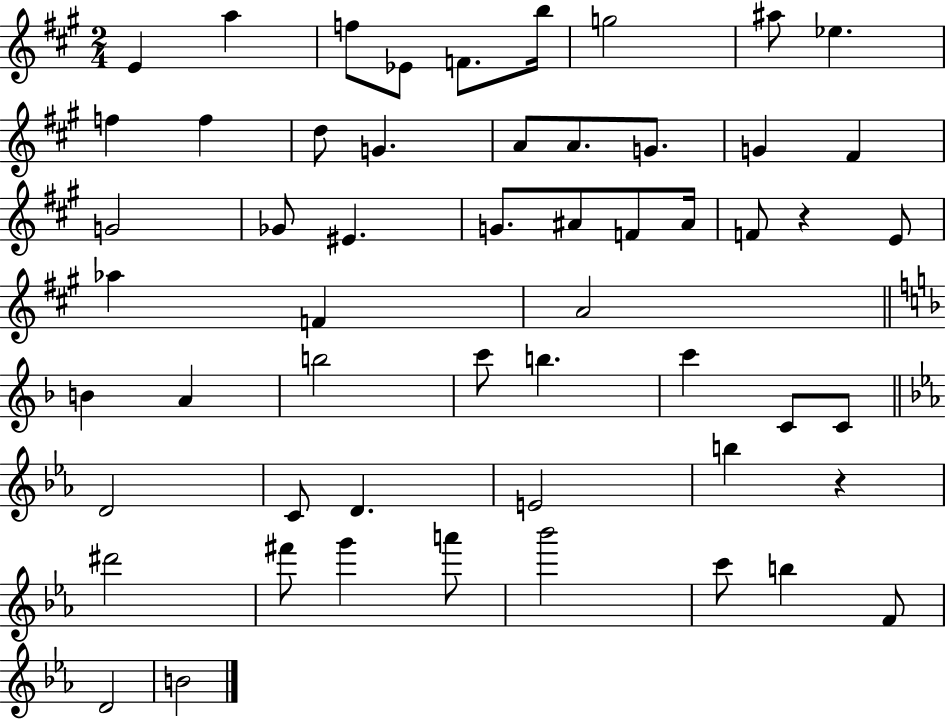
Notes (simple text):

E4/q A5/q F5/e Eb4/e F4/e. B5/s G5/h A#5/e Eb5/q. F5/q F5/q D5/e G4/q. A4/e A4/e. G4/e. G4/q F#4/q G4/h Gb4/e E#4/q. G4/e. A#4/e F4/e A#4/s F4/e R/q E4/e Ab5/q F4/q A4/h B4/q A4/q B5/h C6/e B5/q. C6/q C4/e C4/e D4/h C4/e D4/q. E4/h B5/q R/q D#6/h F#6/e G6/q A6/e Bb6/h C6/e B5/q F4/e D4/h B4/h